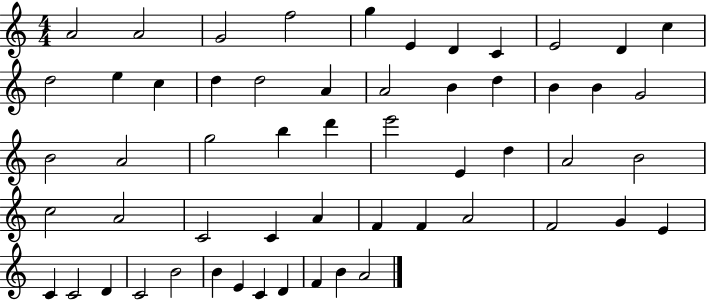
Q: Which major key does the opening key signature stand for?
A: C major